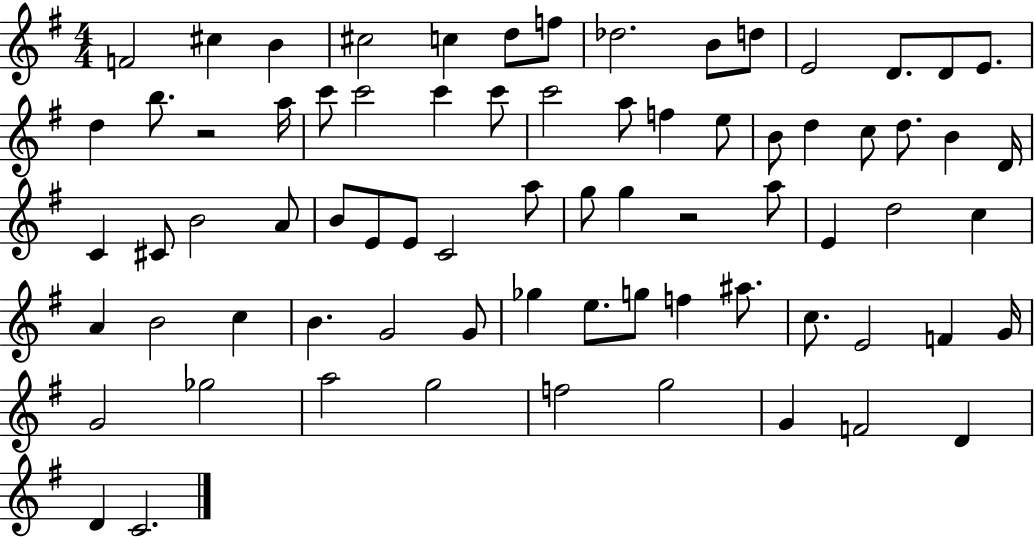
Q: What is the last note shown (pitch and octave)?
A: C4